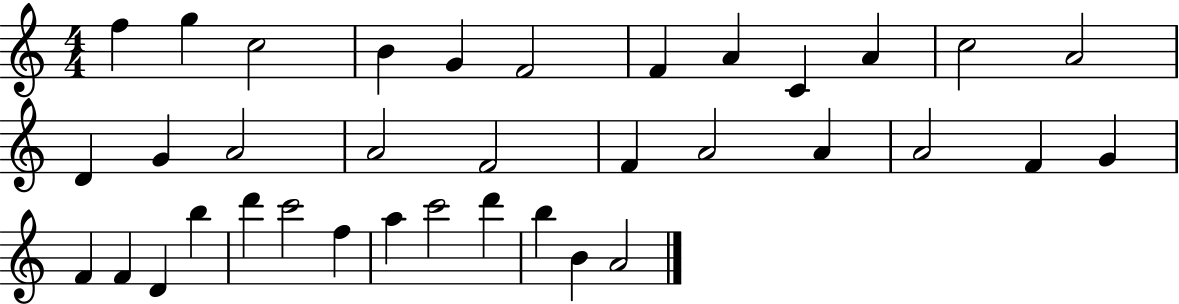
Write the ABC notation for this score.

X:1
T:
M:4/4
L:1/8
K:C
f2 g2 c4 | B2 G2 F4 | F2 A2 C2 A2 | c4 A4 |
D2 G2 A4 | A4 F4 | F2 A4 A2 | A4 F2 G2 |
F2 F2 D2 b2 | d'2 c'4 f2 | a2 c'4 d'2 | b2 B2 A4 |]